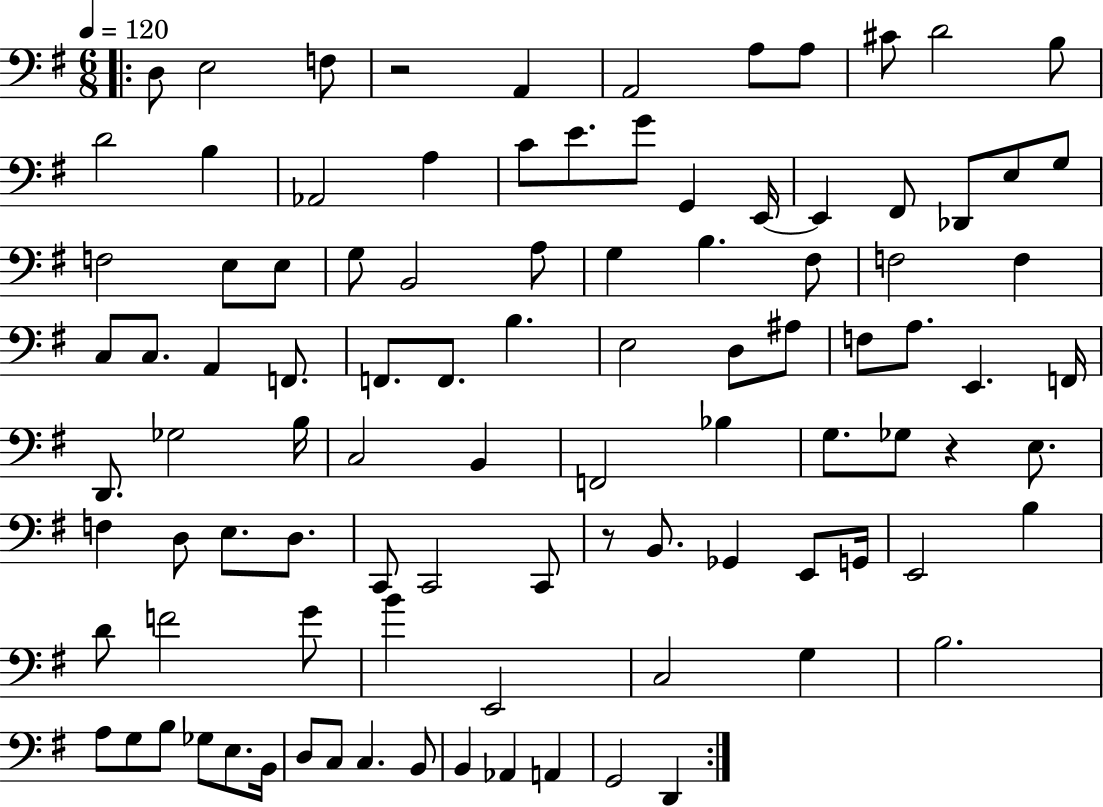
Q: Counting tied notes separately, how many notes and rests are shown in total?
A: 98